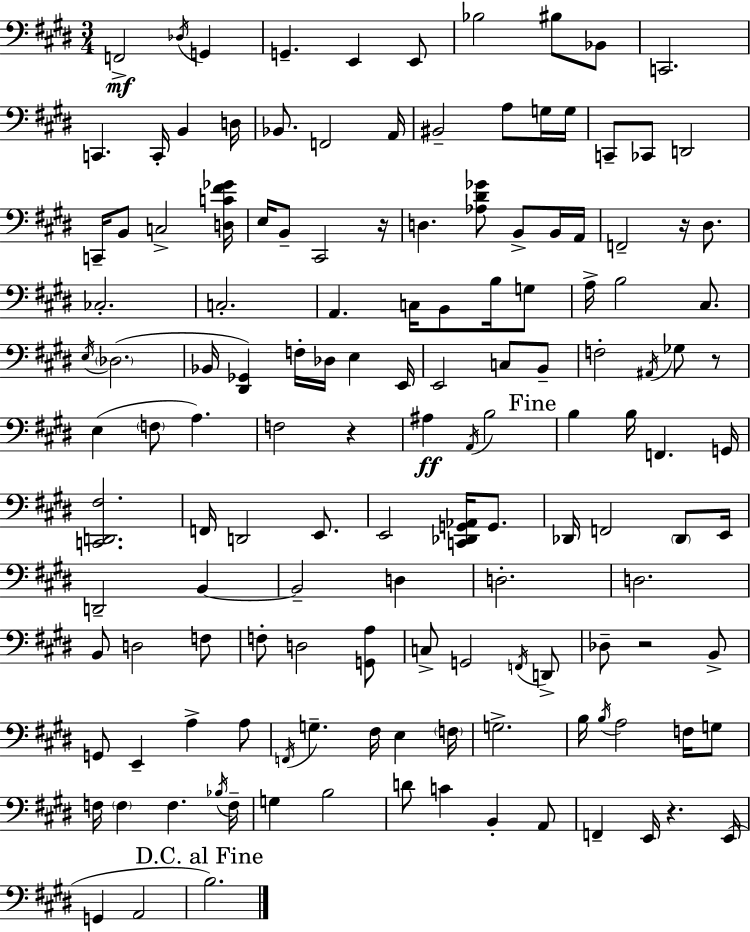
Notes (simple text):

F2/h {Db3/s} G2/q G2/q. E2/q E2/e Bb3/h B#3/e Bb2/e C2/h. C2/q. C2/s B2/q D3/s Bb2/e. F2/h A2/s B#2/h A3/e G3/s G3/s C2/e Cb2/e D2/h C2/s B2/e C3/h [D3,C4,F#4,Gb4]/s E3/s B2/e C#2/h R/s D3/q. [Ab3,D#4,Gb4]/e B2/e B2/s A2/s F2/h R/s D#3/e. Cb3/h. C3/h. A2/q. C3/s B2/e B3/s G3/e A3/s B3/h C#3/e. {E3/s} Db3/h. Bb2/s [D#2,Gb2]/q F3/s Db3/s E3/q E2/s E2/h C3/e B2/e F3/h {A#2/s} Gb3/e R/e E3/q F3/e A3/q. F3/h R/q A#3/q {A2/s} B3/h B3/q B3/s F2/q. G2/s [C2,D2,F#3]/h. F2/s D2/h E2/e. E2/h [C2,Db2,G2,Ab2]/s G2/e. Db2/s F2/h Db2/e E2/s D2/h B2/q B2/h D3/q D3/h. D3/h. B2/e D3/h F3/e F3/e D3/h [G2,A3]/e C3/e G2/h {F2/s} D2/e Db3/e R/h B2/e G2/e E2/q A3/q A3/e {F2/s} G3/q. F#3/s E3/q F3/s G3/h. B3/s {B3/s} A3/h F3/s G3/e F3/s F3/q F3/q. {Bb3/s} F3/s G3/q B3/h D4/e C4/q B2/q A2/e F2/q E2/s R/q. E2/s G2/q A2/h B3/h.